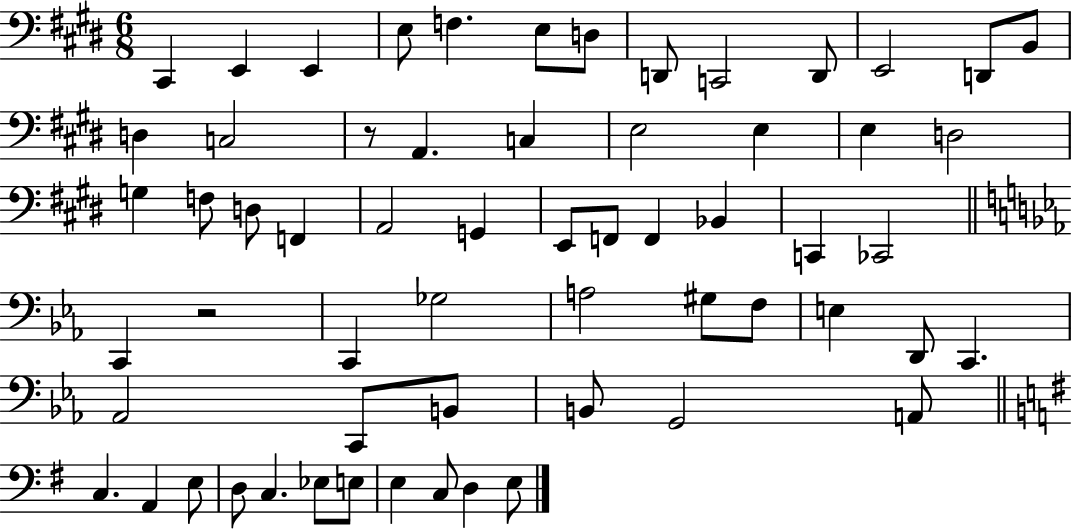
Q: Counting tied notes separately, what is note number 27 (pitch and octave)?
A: G2